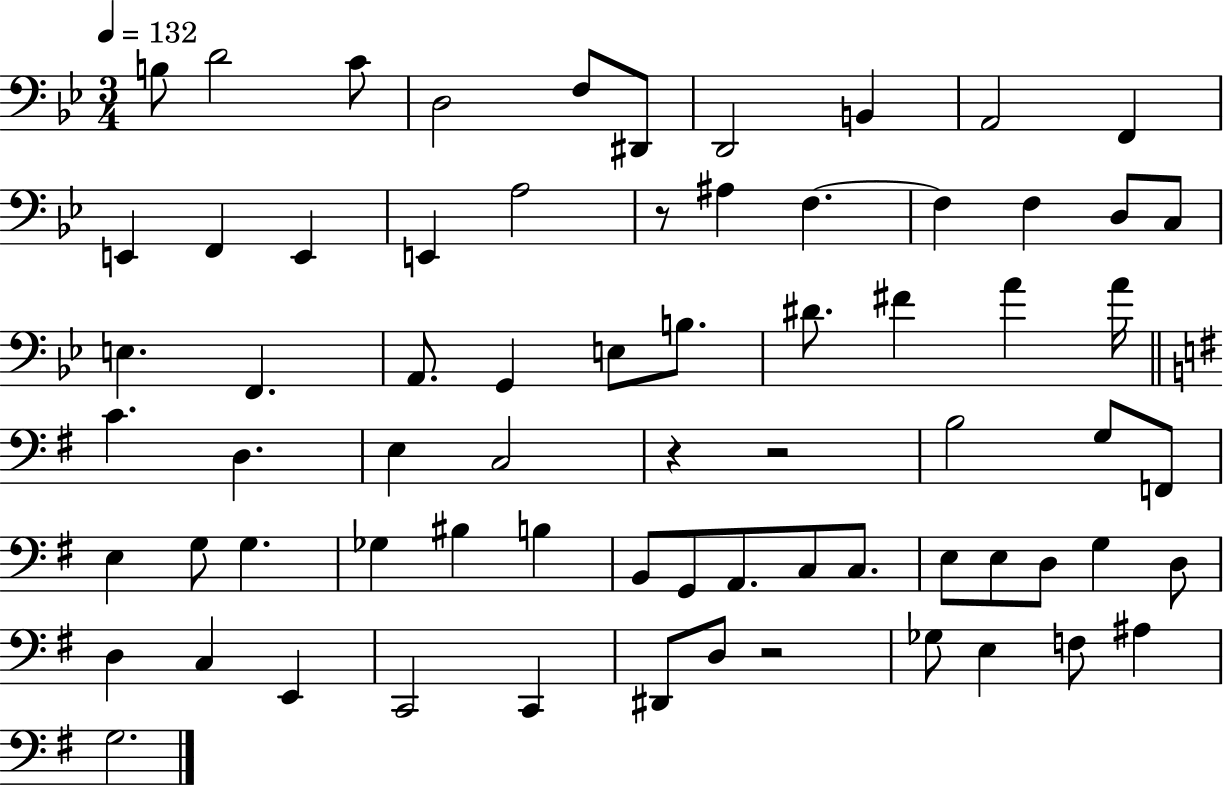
X:1
T:
M:3/4
L:1/8
Q:1/4=132
K:Bb clef=bass
=B, D4 C | D,4 F, ^D,, | D,,4 =B,,2 | A,,4 F,,2 |
=E,,2 F,,2 =E,,2 | =E,,2 A,4 | z ^A,2 F,3- | F,2 F,2 D, C, |
=E,3 F,,3 | A,,3/2 G,,2 =E, =B,3/2 | ^D3/2 ^F2 A2 A/2 ||
K:G clef=bass
C3 D,3 | E,2 C,4 | z2 z4 | B,4 G, =F,, |
E,2 G, G,3 | _G,2 ^B,2 =B,2 | B,, G,, A,,3/2 C, C,3/2 | E, E, D, G,2 D, |
D,2 C,2 E,,2 | C,,4 C,,2 | ^D,, =D, z4 | _G, E,2 =F, ^A,2 |
G,6 |]